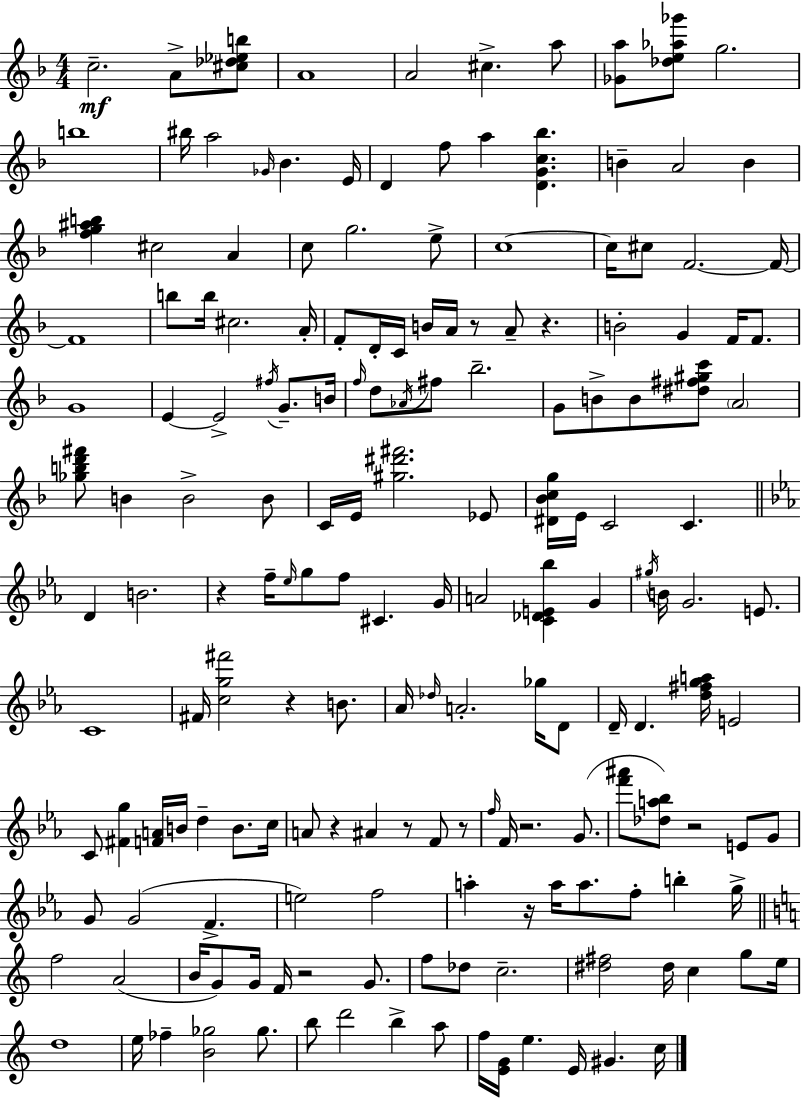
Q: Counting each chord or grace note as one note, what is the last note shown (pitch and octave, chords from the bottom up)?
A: C5